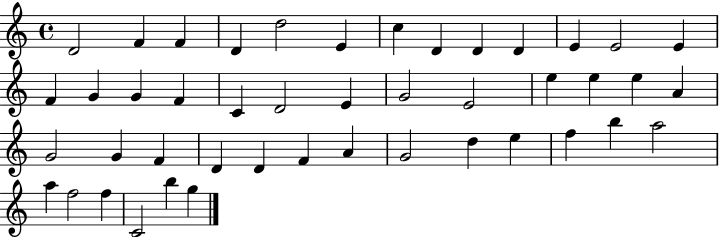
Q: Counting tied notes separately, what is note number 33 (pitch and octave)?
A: A4